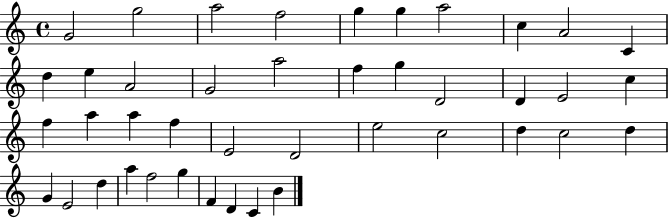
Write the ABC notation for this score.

X:1
T:
M:C
L:1/8
K:C
G4 g4 | a4 f4 | g2 g2 a4 | c2 A4 C2 |
d2 e2 A4 | G4 a4 | f2 g2 D4 | D2 E4 c2 |
f2 a2 a2 f2 | E4 D4 | e4 c4 | d2 c4 d2 |
G2 E4 d2 | a2 f4 g2 | F2 D2 C2 B2 |]